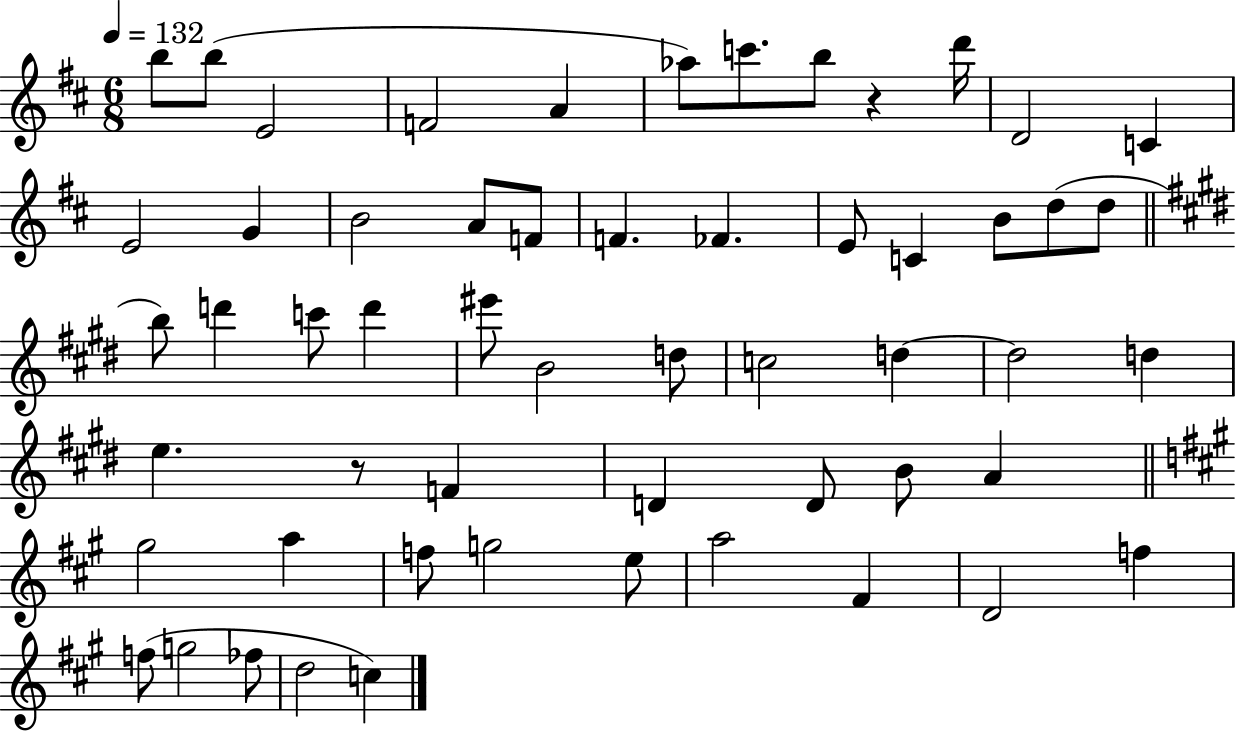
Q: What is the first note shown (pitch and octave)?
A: B5